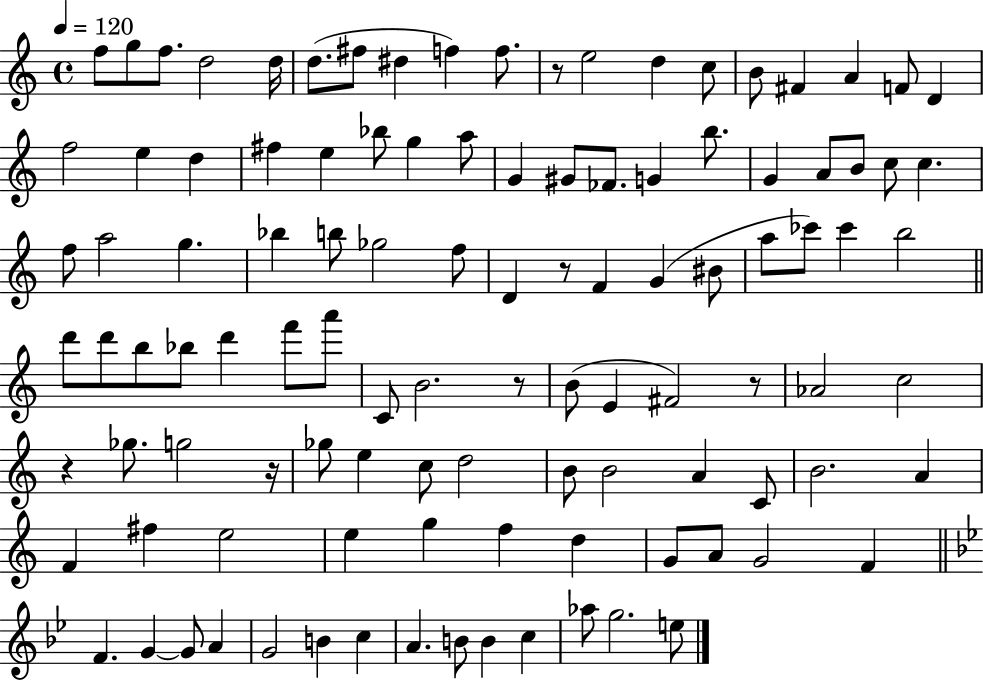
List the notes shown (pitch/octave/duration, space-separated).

F5/e G5/e F5/e. D5/h D5/s D5/e. F#5/e D#5/q F5/q F5/e. R/e E5/h D5/q C5/e B4/e F#4/q A4/q F4/e D4/q F5/h E5/q D5/q F#5/q E5/q Bb5/e G5/q A5/e G4/q G#4/e Fb4/e. G4/q B5/e. G4/q A4/e B4/e C5/e C5/q. F5/e A5/h G5/q. Bb5/q B5/e Gb5/h F5/e D4/q R/e F4/q G4/q B#4/e A5/e Cb6/e Cb6/q B5/h D6/e D6/e B5/e Bb5/e D6/q F6/e A6/e C4/e B4/h. R/e B4/e E4/q F#4/h R/e Ab4/h C5/h R/q Gb5/e. G5/h R/s Gb5/e E5/q C5/e D5/h B4/e B4/h A4/q C4/e B4/h. A4/q F4/q F#5/q E5/h E5/q G5/q F5/q D5/q G4/e A4/e G4/h F4/q F4/q. G4/q G4/e A4/q G4/h B4/q C5/q A4/q. B4/e B4/q C5/q Ab5/e G5/h. E5/e